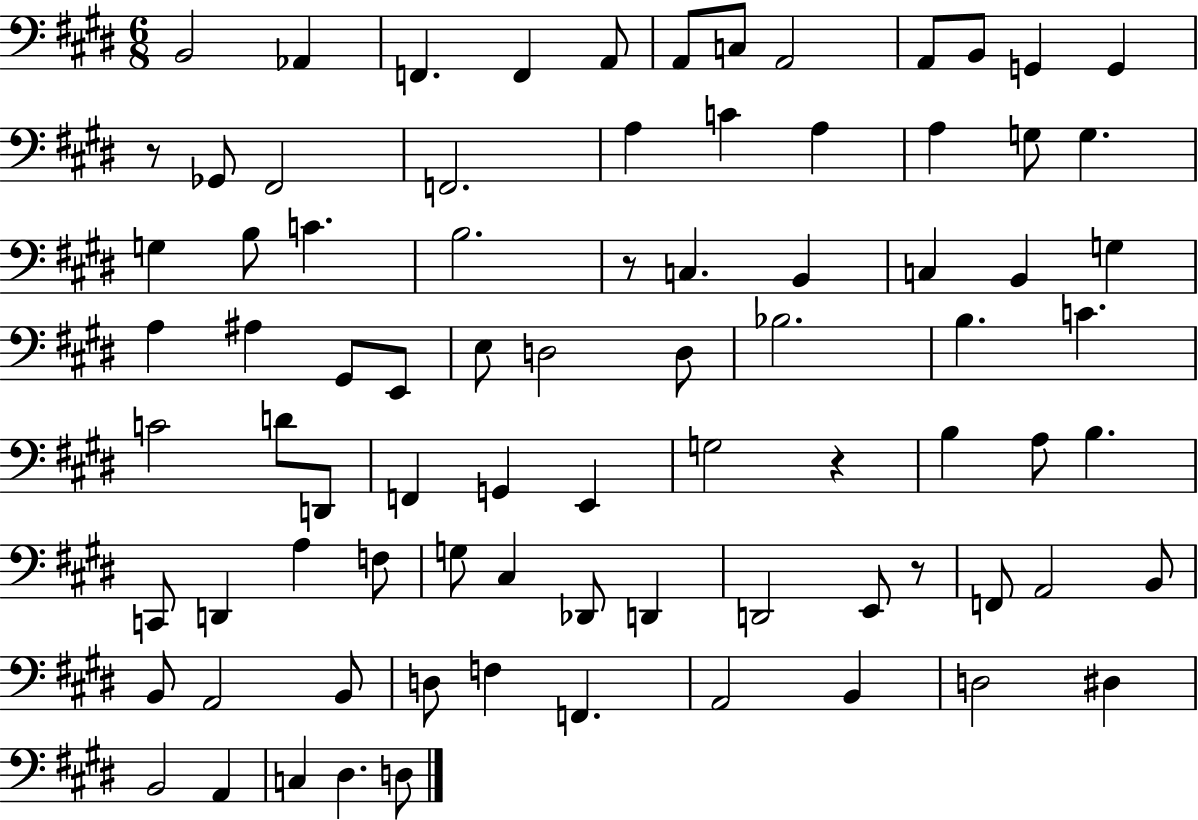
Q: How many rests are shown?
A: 4